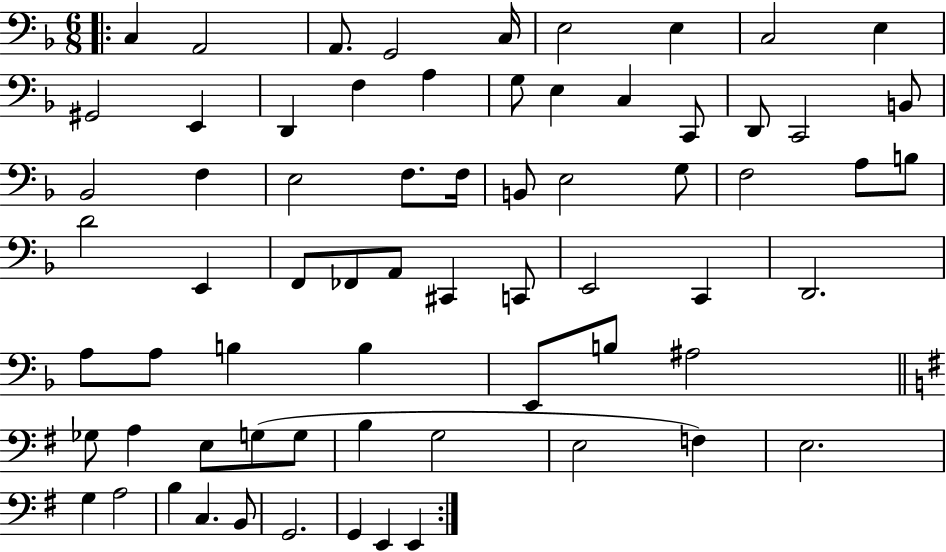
X:1
T:
M:6/8
L:1/8
K:F clef=bass
|: C,2 A,,4 | A,,3/2 G,,4 C,/2 | E,4 E,2 | C,4 E,2 |
^G,,4 E,,2 | D,,2 F,2 A,2 | G, E,2 C,2 C,, | D,, C,,4 =B,, |
B,,4 F,2 | E,4 F,3/2 F,/2 | =B,, E,4 G, | F,4 A, =B, |
D4 E,,2 | F,, _F,, A,, ^C,,2 =C,, | E,,4 C,,2 | D,,6 |
A, A, =B,2 =B,2 | E,, =B, ^A,4 ||
K:G clef=bass
_G, A,2 E, (=G, =G, | B,2 G,4 | E,4 =F,2) | E,6 |
G,2 A,4 | B,2 C,3 B,, | G,,6 | G,,2 E,,2 E,,2 :|